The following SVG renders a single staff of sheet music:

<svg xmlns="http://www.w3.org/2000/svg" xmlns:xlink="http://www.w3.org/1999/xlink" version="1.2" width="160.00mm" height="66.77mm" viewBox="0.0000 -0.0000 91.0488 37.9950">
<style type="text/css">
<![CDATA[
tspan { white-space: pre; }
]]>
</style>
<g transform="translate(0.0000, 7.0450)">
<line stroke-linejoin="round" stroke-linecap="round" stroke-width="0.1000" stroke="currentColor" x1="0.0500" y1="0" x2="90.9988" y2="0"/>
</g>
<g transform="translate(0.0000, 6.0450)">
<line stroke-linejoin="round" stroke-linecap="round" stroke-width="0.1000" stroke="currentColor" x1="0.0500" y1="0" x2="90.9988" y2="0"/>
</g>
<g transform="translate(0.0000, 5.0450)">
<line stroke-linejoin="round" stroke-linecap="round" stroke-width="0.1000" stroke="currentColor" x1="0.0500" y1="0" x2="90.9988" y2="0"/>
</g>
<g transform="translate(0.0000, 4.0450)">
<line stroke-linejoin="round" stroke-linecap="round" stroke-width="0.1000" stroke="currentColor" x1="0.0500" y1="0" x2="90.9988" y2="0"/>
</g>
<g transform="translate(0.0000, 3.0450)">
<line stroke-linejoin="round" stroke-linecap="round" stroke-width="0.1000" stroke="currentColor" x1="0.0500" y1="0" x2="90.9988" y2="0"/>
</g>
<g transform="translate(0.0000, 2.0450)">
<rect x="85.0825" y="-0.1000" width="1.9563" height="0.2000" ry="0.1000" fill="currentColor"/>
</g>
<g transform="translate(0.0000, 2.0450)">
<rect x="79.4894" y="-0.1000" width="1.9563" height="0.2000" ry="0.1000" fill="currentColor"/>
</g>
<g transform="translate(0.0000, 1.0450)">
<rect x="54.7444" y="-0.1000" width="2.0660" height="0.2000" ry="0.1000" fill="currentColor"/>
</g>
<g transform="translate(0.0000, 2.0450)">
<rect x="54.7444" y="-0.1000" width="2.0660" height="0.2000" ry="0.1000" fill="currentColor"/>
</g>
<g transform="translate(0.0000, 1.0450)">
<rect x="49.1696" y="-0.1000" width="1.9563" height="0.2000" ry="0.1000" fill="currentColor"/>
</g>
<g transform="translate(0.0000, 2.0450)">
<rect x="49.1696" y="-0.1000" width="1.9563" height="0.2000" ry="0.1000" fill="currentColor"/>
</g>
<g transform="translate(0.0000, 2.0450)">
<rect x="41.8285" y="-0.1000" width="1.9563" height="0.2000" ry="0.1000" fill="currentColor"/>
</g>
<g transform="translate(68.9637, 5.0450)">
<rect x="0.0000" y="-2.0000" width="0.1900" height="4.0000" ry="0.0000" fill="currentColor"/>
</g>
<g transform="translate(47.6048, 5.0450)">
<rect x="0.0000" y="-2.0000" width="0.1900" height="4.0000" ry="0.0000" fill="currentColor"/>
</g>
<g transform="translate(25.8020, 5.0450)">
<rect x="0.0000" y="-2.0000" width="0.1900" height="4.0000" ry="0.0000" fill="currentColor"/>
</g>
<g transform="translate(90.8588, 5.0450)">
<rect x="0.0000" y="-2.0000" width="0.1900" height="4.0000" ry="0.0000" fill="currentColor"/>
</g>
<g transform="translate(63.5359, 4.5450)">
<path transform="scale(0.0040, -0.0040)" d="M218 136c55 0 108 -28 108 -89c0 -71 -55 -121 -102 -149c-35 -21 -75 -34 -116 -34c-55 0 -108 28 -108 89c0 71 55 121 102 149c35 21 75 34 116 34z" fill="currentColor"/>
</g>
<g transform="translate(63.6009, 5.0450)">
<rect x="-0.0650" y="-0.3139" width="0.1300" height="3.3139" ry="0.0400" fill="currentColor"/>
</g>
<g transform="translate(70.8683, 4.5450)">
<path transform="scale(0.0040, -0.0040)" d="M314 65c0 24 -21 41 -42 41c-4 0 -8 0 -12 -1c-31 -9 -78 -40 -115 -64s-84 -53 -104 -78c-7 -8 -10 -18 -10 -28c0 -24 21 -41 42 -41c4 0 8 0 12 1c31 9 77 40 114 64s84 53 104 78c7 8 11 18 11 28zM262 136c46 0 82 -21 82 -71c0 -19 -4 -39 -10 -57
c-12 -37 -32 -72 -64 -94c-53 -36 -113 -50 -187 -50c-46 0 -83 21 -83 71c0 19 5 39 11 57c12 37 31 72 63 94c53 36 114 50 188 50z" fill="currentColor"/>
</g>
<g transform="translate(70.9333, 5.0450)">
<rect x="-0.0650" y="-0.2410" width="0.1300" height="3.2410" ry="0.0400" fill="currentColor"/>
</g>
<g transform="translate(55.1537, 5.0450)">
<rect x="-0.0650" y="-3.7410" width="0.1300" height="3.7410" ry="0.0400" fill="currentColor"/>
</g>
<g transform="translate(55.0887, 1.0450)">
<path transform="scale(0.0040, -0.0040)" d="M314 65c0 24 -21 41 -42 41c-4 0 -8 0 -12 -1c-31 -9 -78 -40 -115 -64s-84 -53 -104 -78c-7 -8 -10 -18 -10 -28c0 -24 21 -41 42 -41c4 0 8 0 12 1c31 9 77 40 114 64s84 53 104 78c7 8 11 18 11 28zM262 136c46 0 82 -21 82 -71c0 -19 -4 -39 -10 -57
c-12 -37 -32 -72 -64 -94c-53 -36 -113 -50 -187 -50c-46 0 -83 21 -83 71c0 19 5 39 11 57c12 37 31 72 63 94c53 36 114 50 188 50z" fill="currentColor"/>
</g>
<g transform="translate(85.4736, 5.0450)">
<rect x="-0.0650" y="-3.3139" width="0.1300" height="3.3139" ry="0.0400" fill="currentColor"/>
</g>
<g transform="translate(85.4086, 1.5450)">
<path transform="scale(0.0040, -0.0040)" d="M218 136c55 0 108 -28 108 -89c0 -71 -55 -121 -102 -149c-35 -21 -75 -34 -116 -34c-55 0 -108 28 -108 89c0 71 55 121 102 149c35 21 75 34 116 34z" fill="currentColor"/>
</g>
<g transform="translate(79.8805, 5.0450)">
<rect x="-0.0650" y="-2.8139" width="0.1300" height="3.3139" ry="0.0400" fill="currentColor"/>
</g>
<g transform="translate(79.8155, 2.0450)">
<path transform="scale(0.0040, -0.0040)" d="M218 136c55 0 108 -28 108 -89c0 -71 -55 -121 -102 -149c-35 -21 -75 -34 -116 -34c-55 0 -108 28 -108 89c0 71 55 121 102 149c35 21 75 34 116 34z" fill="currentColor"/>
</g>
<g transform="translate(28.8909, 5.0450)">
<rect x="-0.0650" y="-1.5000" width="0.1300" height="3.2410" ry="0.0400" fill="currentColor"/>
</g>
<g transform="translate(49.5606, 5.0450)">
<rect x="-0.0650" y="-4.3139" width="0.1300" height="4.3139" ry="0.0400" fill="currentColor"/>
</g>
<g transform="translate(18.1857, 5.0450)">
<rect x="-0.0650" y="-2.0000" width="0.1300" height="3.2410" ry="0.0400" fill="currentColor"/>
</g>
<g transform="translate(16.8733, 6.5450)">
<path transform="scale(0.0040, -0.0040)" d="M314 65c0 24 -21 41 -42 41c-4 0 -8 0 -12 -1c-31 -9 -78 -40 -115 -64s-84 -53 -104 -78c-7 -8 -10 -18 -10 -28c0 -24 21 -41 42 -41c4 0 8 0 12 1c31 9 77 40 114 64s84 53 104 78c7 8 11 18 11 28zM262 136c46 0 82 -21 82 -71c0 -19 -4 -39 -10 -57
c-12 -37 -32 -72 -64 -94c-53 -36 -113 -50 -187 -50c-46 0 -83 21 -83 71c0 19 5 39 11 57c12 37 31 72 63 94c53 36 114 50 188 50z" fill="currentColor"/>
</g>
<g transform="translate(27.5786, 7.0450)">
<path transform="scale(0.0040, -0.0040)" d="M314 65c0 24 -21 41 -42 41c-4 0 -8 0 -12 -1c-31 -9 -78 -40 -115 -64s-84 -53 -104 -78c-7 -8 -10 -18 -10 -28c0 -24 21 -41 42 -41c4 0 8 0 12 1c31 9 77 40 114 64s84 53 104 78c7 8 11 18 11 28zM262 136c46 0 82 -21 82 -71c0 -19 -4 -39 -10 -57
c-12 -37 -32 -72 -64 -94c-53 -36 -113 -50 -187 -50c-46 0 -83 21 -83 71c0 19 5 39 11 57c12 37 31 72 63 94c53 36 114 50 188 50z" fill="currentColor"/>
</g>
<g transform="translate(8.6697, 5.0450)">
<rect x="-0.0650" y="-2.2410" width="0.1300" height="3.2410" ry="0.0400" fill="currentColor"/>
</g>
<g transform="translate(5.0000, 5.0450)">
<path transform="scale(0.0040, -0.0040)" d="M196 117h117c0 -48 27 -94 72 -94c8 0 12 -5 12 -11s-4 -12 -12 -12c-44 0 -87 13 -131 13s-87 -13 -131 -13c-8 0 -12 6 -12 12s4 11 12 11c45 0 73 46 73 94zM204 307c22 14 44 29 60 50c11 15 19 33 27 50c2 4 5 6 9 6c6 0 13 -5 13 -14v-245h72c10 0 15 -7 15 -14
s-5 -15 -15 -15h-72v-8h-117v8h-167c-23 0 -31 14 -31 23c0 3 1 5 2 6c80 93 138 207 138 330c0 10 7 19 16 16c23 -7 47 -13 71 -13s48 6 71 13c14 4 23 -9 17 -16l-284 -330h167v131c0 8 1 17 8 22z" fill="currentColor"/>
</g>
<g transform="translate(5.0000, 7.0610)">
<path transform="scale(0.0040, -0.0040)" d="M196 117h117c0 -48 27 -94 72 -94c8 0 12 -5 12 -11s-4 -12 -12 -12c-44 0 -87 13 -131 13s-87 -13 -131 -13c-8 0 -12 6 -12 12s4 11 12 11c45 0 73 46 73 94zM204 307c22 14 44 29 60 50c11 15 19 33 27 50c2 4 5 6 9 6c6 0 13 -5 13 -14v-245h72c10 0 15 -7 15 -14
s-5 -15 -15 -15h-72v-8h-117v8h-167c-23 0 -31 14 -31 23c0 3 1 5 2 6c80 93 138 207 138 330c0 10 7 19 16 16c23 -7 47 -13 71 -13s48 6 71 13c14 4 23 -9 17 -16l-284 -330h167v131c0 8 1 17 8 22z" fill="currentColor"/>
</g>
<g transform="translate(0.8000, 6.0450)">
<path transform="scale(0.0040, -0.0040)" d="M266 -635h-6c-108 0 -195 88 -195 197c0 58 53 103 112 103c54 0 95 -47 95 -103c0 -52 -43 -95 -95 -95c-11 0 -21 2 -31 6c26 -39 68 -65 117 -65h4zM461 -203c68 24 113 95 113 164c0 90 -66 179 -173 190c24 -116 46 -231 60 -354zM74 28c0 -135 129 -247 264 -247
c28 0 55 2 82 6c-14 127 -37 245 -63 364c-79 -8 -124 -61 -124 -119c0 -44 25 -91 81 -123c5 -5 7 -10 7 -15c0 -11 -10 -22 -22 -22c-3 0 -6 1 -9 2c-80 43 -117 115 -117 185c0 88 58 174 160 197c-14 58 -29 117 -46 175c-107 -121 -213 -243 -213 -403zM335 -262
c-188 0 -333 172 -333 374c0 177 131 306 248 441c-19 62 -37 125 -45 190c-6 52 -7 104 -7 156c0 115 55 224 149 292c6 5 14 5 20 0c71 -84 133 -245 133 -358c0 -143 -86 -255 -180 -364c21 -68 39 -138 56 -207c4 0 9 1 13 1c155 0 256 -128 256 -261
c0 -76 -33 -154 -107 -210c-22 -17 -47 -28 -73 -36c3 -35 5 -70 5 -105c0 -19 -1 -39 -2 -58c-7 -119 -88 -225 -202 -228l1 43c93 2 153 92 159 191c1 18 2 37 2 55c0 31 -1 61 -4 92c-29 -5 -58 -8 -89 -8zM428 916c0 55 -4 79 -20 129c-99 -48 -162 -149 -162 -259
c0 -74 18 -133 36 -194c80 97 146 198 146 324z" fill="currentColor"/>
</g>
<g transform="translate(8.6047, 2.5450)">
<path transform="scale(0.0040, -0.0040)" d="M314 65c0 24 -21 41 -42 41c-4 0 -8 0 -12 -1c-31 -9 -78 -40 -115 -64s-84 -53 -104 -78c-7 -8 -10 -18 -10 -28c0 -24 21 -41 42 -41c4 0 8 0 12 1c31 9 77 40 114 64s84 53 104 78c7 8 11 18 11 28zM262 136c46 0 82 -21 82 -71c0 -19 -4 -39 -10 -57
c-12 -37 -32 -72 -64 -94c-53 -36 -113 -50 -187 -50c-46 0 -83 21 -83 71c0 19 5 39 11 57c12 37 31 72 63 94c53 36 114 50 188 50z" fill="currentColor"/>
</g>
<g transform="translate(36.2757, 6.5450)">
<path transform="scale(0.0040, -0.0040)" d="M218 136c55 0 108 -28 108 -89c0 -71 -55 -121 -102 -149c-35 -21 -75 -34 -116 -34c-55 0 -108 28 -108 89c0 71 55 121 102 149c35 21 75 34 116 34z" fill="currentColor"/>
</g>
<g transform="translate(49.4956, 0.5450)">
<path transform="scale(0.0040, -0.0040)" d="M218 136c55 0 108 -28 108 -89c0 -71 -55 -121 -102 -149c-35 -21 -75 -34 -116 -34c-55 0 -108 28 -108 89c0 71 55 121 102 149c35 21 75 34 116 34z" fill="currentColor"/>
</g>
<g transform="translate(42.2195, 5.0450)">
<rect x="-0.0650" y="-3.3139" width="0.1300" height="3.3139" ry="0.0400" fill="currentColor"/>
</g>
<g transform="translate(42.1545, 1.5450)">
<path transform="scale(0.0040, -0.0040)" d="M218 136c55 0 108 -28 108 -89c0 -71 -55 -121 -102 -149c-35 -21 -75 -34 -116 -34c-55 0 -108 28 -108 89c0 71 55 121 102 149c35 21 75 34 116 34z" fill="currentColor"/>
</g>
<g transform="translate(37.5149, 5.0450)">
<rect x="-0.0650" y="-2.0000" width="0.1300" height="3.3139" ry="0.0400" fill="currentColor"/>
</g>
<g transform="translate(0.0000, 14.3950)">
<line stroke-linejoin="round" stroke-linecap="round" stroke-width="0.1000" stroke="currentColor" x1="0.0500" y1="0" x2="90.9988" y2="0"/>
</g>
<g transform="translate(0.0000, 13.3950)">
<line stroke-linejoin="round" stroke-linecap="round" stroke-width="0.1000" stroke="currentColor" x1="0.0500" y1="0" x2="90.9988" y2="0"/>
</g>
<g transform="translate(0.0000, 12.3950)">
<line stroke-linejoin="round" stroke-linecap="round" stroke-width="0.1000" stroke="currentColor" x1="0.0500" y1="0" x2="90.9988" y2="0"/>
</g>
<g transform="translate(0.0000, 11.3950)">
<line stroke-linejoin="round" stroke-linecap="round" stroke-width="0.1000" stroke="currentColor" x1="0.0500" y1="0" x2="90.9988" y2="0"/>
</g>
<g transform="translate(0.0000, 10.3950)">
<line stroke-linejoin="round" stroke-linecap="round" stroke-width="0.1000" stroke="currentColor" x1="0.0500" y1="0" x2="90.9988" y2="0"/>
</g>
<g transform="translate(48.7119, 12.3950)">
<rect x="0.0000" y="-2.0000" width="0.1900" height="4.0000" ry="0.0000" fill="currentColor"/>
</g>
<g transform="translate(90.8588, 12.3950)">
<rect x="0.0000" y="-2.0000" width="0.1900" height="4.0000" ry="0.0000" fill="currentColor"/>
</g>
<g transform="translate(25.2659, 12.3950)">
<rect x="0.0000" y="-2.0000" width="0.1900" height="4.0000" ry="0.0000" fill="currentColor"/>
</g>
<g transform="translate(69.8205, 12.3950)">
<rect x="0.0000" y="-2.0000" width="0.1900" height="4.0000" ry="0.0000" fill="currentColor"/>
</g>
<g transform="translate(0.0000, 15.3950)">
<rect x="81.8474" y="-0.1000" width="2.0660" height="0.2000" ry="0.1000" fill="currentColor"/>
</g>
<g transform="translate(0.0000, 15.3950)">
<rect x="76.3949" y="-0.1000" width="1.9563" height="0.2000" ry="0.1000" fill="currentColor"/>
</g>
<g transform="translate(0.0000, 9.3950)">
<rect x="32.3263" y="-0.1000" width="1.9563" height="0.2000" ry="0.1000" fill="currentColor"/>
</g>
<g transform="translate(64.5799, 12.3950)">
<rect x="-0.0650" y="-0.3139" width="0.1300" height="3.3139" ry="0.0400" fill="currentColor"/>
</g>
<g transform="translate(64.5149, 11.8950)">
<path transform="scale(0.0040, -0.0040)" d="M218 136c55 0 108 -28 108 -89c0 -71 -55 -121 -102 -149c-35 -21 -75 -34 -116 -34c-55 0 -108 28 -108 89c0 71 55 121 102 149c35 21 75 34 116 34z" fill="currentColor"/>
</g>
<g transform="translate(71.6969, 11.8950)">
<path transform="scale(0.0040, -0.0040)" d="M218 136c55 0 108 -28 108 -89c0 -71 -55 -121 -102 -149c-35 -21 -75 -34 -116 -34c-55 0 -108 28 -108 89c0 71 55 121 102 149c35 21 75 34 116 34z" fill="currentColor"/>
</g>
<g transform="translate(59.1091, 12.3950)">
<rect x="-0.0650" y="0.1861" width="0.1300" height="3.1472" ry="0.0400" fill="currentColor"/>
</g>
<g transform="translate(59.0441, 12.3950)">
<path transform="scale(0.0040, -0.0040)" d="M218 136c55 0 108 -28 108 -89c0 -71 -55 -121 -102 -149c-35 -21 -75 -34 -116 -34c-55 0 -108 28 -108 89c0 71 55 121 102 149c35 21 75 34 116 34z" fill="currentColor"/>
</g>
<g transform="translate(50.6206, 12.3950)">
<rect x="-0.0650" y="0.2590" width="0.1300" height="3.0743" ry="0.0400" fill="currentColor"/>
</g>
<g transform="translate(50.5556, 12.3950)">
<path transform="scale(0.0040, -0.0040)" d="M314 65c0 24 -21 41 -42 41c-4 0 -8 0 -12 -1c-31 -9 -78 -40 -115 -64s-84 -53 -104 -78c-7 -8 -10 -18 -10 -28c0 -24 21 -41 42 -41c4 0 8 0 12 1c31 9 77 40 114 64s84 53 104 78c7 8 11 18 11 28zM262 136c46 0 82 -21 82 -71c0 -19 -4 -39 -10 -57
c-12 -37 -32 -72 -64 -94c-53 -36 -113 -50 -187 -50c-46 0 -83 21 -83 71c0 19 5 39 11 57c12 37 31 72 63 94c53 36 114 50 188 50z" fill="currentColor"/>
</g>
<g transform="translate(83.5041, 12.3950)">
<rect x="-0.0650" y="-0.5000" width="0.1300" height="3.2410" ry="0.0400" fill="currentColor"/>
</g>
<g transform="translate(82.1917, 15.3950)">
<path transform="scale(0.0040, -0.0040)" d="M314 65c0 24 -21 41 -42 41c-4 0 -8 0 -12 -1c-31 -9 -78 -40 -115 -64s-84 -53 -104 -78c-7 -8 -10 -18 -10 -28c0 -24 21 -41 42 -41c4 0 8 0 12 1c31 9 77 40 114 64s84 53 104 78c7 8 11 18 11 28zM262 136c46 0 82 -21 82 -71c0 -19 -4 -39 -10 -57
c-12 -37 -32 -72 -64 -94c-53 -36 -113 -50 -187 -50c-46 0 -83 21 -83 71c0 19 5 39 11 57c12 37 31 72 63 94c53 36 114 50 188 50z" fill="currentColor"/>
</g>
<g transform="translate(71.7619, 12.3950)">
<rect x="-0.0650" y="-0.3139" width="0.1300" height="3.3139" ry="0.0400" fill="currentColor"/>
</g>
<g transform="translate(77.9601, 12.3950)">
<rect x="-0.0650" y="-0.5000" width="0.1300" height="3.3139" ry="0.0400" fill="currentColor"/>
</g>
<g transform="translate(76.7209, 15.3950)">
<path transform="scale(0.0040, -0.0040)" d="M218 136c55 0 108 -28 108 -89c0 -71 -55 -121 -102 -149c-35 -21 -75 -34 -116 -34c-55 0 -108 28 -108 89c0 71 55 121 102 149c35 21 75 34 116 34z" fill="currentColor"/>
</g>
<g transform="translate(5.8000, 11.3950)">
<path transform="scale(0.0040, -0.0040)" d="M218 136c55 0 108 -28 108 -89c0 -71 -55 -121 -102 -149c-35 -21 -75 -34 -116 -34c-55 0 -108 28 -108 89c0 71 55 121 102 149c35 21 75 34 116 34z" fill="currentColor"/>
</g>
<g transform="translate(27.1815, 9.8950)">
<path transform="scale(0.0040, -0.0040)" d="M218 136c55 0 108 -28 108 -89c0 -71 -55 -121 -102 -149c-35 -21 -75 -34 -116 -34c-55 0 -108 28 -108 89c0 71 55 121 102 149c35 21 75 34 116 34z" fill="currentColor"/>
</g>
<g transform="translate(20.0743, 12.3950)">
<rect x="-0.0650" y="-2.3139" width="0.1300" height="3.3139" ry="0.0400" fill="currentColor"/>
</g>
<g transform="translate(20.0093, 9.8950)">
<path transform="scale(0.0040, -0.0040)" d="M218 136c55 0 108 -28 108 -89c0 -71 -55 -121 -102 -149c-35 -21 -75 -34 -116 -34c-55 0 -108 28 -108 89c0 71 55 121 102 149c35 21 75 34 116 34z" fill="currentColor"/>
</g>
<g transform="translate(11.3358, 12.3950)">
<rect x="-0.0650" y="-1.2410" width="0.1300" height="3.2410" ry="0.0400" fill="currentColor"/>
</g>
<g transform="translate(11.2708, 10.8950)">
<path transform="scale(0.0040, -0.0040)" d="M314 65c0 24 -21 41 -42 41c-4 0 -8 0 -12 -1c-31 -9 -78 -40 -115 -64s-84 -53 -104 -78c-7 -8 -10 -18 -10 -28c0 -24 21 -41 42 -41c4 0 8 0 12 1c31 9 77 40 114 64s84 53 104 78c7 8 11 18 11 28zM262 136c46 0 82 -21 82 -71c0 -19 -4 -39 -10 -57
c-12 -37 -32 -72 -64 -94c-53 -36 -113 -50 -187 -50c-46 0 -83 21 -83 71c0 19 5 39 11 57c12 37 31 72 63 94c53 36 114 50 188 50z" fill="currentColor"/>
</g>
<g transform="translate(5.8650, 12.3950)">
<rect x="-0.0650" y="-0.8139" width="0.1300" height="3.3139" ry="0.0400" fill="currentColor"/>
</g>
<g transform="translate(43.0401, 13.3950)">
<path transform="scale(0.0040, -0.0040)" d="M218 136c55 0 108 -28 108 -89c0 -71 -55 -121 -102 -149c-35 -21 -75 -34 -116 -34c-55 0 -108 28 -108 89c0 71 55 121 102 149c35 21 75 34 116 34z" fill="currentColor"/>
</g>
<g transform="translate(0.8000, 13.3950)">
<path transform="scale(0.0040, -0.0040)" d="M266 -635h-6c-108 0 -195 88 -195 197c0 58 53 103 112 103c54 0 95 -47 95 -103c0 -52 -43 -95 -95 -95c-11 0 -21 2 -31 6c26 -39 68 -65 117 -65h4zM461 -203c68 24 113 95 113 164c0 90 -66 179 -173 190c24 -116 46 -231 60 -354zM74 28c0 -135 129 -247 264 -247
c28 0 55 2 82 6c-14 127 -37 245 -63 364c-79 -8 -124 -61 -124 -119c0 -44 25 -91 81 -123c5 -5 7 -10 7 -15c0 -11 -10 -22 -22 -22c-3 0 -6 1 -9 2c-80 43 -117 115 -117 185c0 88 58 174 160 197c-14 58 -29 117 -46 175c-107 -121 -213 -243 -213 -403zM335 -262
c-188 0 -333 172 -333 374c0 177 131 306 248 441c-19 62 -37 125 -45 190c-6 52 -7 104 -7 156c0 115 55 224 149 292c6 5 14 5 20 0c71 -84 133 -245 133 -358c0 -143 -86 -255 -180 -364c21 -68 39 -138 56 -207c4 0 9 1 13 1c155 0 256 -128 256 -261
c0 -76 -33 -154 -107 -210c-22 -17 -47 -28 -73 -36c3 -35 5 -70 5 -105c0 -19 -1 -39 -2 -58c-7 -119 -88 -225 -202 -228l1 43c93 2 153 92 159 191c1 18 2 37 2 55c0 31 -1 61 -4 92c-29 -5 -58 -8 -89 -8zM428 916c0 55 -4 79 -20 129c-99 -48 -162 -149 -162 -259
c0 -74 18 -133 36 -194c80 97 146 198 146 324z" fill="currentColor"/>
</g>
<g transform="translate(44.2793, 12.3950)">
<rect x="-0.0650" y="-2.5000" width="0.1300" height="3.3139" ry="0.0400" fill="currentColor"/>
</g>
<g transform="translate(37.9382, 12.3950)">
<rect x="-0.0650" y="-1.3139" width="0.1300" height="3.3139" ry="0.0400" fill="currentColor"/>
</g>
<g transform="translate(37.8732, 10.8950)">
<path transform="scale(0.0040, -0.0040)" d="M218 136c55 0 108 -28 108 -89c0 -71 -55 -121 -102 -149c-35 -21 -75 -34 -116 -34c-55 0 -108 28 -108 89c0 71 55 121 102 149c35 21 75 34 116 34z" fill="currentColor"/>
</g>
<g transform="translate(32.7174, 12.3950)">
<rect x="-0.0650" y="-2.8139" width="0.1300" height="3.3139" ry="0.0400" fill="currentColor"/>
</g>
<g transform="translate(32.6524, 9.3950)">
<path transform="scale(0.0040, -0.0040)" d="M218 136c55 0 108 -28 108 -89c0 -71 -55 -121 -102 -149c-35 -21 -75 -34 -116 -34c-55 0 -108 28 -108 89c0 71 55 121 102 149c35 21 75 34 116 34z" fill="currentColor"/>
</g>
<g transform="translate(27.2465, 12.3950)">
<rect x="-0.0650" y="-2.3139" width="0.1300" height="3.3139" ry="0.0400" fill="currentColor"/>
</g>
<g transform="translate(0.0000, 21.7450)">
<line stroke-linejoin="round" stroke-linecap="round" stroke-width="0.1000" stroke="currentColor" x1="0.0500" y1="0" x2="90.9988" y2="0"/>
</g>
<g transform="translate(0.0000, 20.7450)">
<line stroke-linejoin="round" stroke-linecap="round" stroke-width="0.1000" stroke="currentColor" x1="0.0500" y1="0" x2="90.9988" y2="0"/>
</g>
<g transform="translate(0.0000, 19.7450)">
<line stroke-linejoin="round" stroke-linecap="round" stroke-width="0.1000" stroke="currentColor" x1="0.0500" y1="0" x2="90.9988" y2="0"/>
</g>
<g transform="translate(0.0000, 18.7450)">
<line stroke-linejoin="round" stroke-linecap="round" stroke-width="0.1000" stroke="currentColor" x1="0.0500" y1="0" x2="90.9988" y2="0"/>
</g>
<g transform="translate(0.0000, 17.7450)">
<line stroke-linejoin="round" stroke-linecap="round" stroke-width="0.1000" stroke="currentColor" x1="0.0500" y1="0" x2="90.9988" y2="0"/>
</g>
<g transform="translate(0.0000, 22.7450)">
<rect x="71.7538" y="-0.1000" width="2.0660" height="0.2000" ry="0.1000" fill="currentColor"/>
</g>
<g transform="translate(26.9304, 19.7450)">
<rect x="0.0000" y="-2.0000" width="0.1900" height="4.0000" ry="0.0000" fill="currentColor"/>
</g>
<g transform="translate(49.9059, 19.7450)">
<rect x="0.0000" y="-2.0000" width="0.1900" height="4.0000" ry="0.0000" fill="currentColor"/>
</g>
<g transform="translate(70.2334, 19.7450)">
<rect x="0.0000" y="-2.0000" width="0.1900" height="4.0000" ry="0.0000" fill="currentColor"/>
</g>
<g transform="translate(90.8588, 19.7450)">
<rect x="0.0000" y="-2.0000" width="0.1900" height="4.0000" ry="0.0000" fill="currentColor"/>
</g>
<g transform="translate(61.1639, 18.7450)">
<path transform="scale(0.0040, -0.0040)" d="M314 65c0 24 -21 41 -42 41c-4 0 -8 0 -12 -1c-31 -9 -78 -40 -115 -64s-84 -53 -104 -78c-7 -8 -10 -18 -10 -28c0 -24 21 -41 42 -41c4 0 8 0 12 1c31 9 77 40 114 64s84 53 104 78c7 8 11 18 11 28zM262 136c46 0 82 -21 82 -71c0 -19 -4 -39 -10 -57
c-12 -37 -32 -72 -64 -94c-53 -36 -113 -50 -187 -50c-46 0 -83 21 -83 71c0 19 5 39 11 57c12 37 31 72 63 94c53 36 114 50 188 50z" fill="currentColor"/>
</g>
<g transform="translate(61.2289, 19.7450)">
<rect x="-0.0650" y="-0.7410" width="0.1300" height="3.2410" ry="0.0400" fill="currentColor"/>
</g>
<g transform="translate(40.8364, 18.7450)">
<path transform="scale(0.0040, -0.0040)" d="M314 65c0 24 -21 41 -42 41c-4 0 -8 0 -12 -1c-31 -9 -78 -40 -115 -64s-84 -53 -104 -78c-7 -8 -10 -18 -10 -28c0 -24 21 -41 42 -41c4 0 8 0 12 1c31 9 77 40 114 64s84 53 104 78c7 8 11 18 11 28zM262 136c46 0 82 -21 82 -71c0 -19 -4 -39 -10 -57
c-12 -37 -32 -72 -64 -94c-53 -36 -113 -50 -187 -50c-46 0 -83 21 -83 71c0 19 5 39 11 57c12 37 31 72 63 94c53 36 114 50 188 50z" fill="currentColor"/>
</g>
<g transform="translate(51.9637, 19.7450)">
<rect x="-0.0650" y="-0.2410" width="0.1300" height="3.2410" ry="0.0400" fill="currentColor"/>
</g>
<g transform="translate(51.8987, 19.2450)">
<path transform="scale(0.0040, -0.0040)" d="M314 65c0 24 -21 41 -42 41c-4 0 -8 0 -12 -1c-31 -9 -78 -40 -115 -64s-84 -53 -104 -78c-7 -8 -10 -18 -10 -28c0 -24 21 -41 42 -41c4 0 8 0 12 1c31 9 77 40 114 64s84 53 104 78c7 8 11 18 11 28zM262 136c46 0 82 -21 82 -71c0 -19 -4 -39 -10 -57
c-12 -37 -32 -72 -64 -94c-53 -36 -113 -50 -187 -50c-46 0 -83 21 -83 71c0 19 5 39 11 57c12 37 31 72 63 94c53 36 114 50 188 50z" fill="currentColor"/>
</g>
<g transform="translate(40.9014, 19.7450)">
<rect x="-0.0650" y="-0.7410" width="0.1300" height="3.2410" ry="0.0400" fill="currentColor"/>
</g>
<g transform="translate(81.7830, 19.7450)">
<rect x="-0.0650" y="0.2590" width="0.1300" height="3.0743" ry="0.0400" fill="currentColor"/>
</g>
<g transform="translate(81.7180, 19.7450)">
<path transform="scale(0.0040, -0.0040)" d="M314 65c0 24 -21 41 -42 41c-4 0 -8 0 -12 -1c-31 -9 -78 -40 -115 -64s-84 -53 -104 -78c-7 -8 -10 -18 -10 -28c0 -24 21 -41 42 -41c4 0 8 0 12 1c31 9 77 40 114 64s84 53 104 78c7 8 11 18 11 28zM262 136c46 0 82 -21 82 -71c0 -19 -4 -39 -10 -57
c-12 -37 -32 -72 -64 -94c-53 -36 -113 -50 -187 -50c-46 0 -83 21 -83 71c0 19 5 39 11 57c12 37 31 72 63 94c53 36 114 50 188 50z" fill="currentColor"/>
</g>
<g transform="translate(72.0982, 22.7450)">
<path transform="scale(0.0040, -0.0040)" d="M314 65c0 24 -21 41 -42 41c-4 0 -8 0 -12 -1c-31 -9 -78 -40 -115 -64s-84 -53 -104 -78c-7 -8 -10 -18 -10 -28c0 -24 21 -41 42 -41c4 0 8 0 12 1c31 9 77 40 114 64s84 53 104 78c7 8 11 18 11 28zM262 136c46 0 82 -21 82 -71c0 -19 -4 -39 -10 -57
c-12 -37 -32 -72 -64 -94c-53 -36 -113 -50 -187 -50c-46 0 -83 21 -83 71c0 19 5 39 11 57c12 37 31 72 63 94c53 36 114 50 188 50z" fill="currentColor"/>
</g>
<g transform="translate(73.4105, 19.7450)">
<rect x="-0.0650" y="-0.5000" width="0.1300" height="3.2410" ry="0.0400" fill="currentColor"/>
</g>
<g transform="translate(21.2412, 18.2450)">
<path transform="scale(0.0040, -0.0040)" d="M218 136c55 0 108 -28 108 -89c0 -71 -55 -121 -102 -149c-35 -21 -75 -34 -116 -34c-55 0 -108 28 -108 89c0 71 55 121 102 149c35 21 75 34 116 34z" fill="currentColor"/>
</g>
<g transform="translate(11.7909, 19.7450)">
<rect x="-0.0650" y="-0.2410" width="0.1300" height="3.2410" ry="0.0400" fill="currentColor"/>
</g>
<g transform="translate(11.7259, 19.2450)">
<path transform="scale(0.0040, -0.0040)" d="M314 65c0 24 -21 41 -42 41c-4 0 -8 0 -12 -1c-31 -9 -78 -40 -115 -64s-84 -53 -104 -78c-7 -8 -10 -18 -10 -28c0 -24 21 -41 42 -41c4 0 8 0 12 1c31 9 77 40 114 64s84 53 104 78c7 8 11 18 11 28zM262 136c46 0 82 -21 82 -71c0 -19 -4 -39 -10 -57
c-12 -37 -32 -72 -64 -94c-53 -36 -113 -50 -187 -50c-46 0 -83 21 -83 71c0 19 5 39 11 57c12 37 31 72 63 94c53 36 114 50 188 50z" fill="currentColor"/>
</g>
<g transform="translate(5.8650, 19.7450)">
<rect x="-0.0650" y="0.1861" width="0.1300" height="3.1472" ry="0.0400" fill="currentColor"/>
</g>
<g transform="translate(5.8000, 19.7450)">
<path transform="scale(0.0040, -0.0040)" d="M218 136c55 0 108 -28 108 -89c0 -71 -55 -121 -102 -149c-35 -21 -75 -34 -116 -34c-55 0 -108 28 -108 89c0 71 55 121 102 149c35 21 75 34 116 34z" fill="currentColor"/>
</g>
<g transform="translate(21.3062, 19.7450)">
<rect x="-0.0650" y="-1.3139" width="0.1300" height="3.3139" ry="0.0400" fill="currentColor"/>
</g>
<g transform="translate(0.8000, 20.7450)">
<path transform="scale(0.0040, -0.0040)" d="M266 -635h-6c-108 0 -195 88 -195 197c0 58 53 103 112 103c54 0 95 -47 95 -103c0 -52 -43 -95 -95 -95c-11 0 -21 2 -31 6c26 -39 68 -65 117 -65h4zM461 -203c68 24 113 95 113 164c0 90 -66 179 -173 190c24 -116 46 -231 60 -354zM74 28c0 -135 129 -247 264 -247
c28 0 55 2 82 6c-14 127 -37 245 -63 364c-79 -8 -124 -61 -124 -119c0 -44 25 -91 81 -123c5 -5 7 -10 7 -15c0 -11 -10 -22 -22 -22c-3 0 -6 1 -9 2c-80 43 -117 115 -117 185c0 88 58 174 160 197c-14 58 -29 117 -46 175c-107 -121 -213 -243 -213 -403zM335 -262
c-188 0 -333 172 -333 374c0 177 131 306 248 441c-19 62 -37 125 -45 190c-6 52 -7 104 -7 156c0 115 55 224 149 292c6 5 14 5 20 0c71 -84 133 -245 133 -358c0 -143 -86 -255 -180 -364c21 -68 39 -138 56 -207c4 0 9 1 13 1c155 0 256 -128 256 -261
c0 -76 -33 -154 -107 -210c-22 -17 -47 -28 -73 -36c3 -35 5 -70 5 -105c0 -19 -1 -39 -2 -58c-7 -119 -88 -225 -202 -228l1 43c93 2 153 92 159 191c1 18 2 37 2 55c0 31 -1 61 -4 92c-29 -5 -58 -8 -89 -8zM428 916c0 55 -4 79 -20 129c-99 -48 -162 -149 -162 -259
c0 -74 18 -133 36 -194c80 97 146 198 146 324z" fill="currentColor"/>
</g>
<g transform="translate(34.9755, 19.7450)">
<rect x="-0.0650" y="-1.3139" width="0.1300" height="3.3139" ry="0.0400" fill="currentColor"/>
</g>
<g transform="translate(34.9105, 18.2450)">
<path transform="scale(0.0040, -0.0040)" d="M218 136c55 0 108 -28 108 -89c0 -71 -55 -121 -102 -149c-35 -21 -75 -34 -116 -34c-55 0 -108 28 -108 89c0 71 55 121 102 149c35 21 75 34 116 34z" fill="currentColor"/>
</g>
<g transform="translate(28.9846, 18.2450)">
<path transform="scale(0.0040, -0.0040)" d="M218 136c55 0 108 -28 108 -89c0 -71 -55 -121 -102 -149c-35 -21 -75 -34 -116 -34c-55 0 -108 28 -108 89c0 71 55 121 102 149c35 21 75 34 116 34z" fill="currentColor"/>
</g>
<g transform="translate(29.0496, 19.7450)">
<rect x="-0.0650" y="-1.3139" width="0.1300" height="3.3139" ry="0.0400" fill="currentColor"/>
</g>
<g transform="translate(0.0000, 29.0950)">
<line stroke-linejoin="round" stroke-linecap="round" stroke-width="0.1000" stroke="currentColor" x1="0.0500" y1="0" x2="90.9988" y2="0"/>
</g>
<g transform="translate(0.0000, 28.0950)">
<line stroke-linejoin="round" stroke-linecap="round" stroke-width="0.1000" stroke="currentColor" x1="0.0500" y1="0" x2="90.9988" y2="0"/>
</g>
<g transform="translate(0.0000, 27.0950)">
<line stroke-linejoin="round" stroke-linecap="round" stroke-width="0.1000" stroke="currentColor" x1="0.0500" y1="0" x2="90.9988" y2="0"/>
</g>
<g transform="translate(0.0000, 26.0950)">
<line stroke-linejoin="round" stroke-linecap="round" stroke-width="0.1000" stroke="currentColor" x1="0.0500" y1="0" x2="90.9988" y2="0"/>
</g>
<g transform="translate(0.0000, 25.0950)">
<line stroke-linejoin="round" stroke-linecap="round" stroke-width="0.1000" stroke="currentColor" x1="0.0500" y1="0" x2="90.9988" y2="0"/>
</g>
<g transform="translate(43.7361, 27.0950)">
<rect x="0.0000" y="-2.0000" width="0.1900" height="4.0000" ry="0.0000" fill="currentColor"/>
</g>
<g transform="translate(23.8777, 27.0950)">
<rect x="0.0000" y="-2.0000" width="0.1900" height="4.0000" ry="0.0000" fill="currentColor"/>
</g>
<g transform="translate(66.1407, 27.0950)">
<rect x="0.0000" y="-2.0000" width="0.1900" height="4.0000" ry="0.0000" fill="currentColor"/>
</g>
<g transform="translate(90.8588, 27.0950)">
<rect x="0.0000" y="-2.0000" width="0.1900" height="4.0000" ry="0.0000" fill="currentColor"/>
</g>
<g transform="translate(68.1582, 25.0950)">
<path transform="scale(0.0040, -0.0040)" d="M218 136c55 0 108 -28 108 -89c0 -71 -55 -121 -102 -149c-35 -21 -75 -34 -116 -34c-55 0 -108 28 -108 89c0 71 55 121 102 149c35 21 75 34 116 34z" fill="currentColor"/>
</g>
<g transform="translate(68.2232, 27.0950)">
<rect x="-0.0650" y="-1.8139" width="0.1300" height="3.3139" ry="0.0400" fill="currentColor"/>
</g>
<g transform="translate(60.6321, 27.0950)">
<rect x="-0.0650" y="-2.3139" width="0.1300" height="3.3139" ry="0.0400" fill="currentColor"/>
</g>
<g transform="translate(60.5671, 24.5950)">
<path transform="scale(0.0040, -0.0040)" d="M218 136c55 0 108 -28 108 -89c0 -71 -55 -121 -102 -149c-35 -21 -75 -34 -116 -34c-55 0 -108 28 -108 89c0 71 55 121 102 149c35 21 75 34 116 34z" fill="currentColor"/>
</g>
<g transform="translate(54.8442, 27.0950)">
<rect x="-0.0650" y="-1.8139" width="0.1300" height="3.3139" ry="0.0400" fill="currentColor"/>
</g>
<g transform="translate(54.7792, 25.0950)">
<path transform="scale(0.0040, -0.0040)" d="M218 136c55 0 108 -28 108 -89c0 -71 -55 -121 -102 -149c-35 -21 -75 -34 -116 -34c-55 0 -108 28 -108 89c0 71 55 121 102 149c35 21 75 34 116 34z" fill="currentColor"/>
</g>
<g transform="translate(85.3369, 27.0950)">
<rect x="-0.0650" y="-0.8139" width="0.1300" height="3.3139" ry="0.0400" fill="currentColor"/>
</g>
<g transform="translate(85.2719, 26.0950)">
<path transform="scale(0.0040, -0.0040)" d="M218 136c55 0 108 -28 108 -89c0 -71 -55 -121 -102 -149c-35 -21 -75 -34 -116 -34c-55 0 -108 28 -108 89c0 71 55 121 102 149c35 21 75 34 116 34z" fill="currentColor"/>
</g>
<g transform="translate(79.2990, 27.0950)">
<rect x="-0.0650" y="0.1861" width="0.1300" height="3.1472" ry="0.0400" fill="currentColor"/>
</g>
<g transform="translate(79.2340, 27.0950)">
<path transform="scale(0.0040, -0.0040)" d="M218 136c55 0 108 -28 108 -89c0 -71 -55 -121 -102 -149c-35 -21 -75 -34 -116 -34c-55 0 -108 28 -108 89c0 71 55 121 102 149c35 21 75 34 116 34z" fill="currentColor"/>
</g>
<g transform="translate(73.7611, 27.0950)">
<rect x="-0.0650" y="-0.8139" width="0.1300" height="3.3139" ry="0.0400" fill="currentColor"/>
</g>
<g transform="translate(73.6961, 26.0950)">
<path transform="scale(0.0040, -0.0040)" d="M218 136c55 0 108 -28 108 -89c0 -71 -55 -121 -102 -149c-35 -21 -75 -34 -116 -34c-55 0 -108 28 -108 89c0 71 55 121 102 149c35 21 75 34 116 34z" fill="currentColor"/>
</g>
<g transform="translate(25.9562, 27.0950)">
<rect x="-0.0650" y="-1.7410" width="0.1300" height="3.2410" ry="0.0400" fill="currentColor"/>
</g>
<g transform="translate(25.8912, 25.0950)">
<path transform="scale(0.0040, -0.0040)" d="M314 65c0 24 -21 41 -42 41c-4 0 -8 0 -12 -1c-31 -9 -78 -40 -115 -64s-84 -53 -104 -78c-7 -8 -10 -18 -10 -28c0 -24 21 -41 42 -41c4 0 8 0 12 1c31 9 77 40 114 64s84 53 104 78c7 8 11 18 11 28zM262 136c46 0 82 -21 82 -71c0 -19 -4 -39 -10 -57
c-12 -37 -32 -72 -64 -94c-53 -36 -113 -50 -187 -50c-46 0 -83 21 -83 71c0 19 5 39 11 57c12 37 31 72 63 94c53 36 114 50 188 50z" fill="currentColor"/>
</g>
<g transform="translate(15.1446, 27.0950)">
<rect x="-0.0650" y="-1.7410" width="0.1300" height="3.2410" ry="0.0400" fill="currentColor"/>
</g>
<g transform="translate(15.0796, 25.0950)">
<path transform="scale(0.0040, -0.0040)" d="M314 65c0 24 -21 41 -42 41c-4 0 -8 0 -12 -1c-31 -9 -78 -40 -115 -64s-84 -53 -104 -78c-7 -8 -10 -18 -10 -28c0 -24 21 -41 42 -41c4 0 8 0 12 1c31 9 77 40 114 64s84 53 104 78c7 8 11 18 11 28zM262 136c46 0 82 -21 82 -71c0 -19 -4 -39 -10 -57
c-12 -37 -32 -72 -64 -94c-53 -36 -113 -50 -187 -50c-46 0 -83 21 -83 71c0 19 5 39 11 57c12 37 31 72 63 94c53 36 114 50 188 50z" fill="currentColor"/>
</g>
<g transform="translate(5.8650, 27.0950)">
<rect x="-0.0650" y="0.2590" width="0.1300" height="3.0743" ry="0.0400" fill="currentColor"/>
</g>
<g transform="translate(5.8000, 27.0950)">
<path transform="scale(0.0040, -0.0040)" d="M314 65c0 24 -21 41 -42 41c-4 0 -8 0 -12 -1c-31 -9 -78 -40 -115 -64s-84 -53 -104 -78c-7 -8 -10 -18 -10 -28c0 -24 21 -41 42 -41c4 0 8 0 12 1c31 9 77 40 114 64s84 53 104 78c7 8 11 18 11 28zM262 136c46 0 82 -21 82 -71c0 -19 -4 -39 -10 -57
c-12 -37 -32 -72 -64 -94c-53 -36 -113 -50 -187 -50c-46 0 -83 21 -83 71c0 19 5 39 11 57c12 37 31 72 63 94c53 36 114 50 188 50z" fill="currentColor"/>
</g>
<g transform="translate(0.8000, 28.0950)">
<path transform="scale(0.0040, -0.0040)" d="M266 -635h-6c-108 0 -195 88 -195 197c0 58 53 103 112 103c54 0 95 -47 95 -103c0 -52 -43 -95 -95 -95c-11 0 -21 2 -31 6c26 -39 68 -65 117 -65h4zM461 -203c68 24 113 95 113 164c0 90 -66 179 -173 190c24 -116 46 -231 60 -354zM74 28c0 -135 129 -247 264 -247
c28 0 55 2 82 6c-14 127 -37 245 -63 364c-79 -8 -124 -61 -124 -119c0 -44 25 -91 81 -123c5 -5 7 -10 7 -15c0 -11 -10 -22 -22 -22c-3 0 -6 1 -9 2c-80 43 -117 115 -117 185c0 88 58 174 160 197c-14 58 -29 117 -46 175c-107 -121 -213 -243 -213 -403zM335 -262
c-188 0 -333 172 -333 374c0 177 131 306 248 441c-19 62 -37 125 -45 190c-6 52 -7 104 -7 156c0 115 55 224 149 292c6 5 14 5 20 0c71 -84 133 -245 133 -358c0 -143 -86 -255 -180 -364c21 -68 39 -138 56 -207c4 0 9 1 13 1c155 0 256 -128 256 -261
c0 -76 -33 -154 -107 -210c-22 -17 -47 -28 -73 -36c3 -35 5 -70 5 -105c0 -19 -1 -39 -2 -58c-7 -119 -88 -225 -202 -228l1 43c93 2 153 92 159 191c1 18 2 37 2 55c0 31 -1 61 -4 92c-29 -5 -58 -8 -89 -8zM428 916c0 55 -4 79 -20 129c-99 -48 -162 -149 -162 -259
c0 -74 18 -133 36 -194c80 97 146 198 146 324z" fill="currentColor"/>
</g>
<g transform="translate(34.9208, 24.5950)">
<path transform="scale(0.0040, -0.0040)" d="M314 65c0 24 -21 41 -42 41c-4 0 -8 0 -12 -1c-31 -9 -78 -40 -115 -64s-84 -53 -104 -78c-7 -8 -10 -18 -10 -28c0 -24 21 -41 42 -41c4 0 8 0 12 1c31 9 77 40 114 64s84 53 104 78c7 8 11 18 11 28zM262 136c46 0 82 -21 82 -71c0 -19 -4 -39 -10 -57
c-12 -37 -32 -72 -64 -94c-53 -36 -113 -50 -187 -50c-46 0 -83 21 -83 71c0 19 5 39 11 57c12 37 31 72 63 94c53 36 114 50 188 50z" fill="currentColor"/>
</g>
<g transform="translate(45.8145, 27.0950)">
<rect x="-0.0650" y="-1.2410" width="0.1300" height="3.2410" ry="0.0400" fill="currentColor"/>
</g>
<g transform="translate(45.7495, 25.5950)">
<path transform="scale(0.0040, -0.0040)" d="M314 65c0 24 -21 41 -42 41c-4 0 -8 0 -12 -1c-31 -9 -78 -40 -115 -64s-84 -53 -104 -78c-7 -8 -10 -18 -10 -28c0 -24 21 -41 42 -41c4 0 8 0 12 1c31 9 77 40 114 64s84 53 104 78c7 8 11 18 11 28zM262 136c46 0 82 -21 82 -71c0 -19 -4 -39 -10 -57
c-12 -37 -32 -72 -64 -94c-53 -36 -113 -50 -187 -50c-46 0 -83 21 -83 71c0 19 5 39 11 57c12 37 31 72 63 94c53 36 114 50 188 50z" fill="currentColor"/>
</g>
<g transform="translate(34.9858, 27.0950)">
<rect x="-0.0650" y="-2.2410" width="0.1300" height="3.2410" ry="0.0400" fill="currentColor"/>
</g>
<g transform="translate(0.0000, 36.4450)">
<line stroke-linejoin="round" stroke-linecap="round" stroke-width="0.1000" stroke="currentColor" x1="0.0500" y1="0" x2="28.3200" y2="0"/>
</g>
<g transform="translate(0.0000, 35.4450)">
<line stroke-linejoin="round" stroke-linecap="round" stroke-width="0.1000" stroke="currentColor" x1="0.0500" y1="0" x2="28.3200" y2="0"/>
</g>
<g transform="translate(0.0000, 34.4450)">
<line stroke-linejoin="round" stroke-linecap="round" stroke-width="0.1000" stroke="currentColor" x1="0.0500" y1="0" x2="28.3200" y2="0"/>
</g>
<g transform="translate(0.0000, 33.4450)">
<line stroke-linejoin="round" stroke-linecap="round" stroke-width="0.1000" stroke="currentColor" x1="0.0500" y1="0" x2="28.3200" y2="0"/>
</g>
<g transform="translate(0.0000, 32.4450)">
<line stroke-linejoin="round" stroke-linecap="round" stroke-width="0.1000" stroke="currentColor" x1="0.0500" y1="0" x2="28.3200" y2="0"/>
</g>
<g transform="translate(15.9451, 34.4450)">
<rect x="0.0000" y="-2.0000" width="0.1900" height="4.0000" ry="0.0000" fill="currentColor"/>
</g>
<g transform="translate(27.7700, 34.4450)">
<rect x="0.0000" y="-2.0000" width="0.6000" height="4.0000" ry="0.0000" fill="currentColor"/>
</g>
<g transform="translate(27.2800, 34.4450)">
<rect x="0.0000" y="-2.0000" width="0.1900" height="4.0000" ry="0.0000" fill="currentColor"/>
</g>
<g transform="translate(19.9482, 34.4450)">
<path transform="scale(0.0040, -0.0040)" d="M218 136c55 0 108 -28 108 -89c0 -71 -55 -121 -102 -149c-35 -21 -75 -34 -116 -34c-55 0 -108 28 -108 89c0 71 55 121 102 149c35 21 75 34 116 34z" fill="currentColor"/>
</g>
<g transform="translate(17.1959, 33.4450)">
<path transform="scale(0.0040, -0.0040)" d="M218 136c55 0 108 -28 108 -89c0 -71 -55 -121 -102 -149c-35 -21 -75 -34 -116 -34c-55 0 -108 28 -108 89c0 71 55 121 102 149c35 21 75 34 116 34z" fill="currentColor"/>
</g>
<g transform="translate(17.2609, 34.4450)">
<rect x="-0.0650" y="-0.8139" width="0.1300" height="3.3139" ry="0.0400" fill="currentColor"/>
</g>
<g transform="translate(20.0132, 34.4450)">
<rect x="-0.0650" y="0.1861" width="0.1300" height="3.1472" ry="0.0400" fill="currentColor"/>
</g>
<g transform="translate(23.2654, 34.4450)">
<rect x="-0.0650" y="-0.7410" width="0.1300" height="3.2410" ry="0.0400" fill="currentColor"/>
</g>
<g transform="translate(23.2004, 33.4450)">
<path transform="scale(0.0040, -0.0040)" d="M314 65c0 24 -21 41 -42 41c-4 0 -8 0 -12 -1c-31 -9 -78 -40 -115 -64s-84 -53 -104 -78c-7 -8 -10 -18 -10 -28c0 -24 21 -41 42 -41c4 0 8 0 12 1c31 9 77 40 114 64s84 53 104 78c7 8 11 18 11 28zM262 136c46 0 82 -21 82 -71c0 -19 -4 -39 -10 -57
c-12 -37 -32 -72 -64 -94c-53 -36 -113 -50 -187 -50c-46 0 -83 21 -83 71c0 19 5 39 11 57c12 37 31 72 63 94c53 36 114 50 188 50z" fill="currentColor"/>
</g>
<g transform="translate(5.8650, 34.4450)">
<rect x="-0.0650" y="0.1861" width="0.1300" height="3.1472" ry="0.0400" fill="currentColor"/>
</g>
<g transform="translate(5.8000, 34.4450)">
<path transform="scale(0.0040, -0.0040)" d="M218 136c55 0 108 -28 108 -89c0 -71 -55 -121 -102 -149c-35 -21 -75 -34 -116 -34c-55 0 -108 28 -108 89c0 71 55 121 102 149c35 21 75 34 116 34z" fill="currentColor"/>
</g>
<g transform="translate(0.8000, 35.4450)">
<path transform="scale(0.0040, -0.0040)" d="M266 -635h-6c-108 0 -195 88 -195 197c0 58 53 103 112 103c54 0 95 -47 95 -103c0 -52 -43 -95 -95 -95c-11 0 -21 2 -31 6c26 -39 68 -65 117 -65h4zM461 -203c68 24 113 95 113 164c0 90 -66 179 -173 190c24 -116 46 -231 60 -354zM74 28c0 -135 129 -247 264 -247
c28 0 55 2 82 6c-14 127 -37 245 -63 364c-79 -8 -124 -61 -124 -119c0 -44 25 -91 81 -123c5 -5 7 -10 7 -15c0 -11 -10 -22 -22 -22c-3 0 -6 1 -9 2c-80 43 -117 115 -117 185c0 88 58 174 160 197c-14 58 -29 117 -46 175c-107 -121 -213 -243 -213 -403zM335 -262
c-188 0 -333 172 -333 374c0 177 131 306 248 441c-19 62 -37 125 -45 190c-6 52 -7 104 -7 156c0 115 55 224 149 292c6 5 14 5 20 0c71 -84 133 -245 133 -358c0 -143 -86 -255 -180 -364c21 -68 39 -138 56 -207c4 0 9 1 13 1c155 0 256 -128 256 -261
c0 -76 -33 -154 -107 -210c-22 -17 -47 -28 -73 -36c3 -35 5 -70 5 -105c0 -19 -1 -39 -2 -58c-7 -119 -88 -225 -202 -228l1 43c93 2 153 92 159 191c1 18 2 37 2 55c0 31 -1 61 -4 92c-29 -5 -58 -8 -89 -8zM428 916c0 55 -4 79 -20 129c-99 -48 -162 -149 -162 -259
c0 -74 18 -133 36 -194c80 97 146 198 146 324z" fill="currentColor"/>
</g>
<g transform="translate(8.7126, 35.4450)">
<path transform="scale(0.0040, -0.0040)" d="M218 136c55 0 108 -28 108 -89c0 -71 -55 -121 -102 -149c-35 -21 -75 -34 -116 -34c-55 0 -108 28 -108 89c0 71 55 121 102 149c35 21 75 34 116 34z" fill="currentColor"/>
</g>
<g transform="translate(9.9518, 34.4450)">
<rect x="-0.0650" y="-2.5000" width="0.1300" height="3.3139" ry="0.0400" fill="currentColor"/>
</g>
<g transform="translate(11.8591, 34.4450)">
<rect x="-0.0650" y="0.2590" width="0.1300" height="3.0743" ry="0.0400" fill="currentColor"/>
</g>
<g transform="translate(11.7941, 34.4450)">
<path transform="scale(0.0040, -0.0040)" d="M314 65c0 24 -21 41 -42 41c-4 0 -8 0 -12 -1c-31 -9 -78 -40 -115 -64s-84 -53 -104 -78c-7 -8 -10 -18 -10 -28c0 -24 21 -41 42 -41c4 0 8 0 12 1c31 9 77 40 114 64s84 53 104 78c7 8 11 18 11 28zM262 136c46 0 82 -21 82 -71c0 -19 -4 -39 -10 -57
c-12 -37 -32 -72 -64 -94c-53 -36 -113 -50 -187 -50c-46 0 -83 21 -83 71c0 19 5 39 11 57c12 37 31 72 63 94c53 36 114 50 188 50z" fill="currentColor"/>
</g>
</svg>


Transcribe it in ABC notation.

X:1
T:
M:4/4
L:1/8
K:C
g4 F4 | E4 F2 b2 | d'2 c'4 c2 | c4 a2 b2 |
d2 e4 g2 | g2 a2 e2 G2 | B4 B2 c2 | c2 C2 C4 |
B2 c4 e2 | e2 e2 d4 | c4 d4 | C4 B4 |
B4 f4 | f4 g4 | e4 f2 g2 | f2 d2 B2 d2 |
B2 G2 B4 | d2 B2 d4 |]